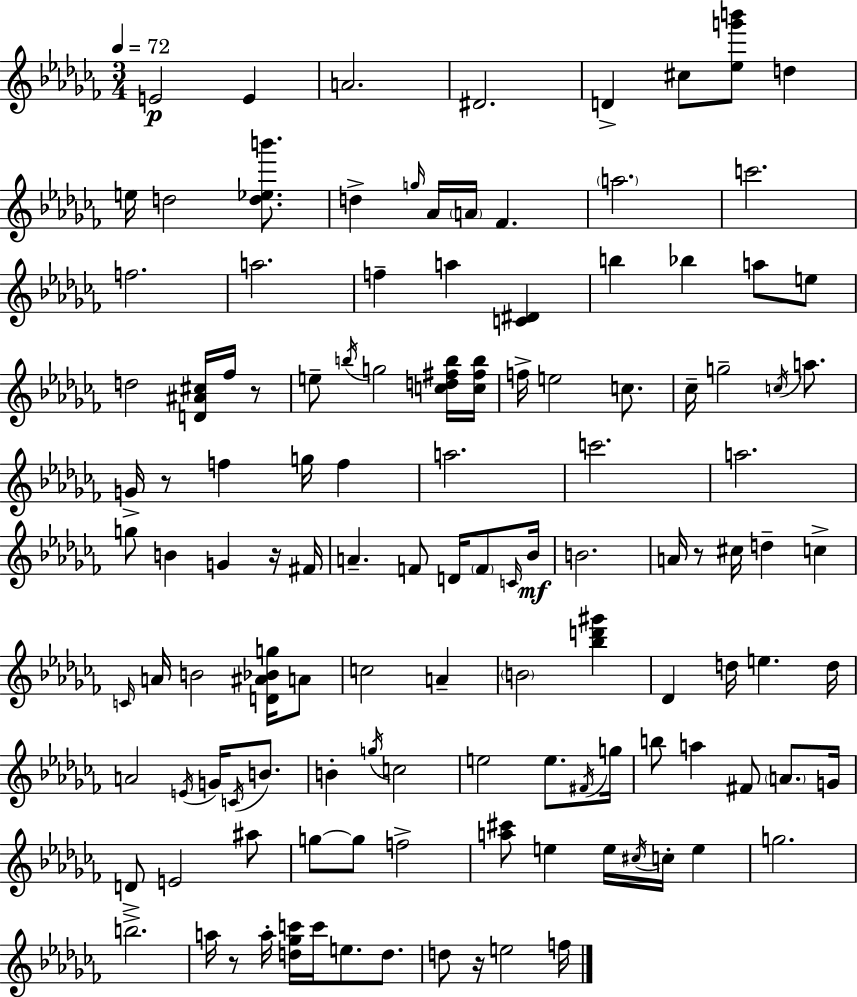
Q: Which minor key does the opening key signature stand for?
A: Ab minor